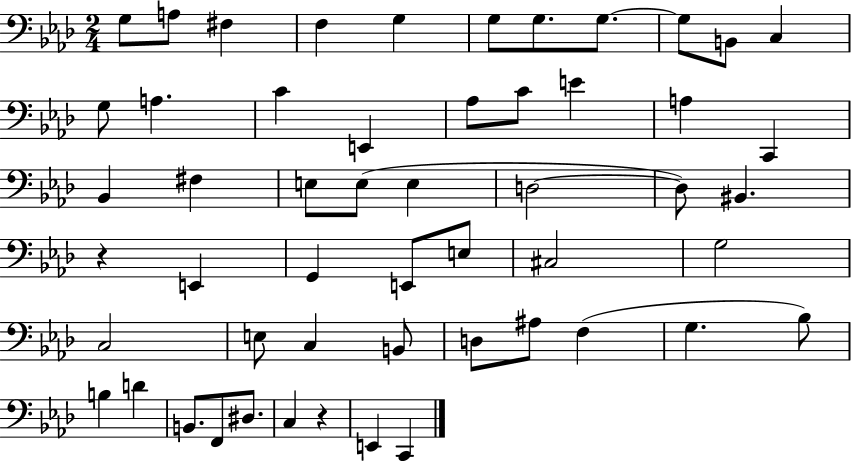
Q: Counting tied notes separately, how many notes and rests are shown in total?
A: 53